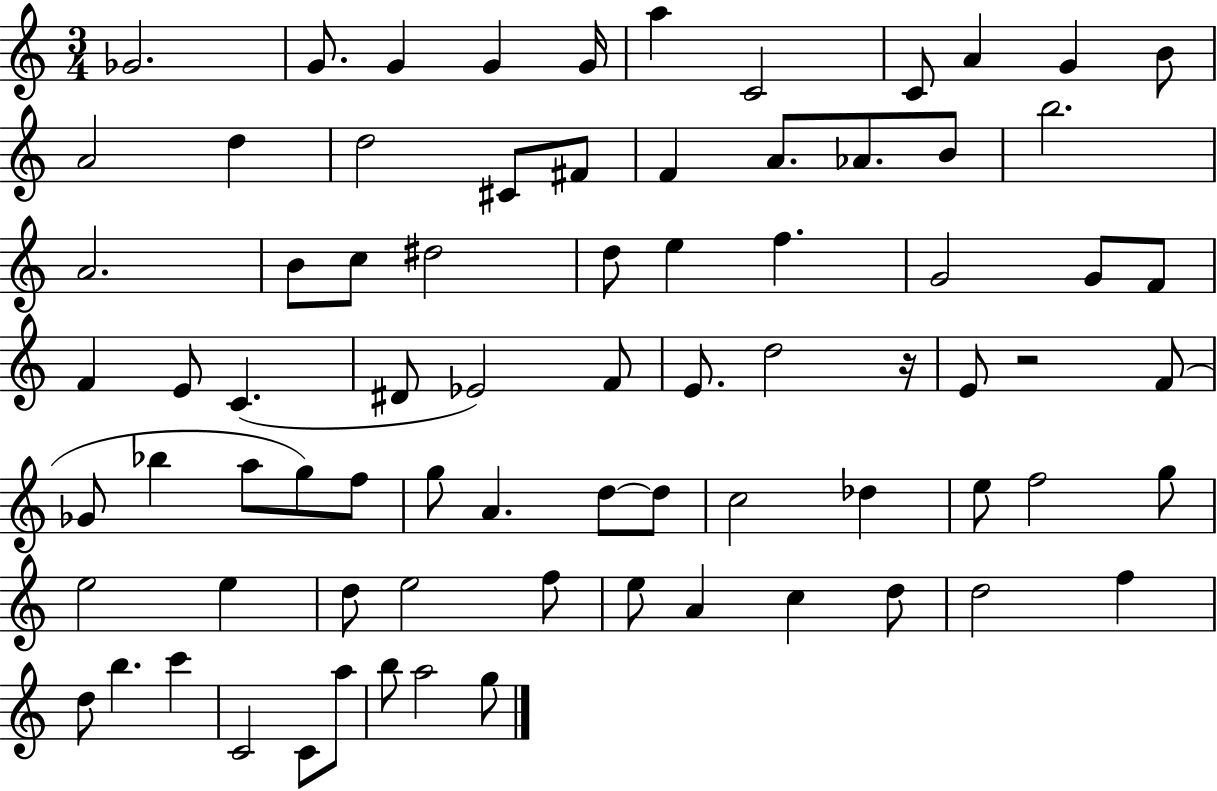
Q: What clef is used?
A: treble